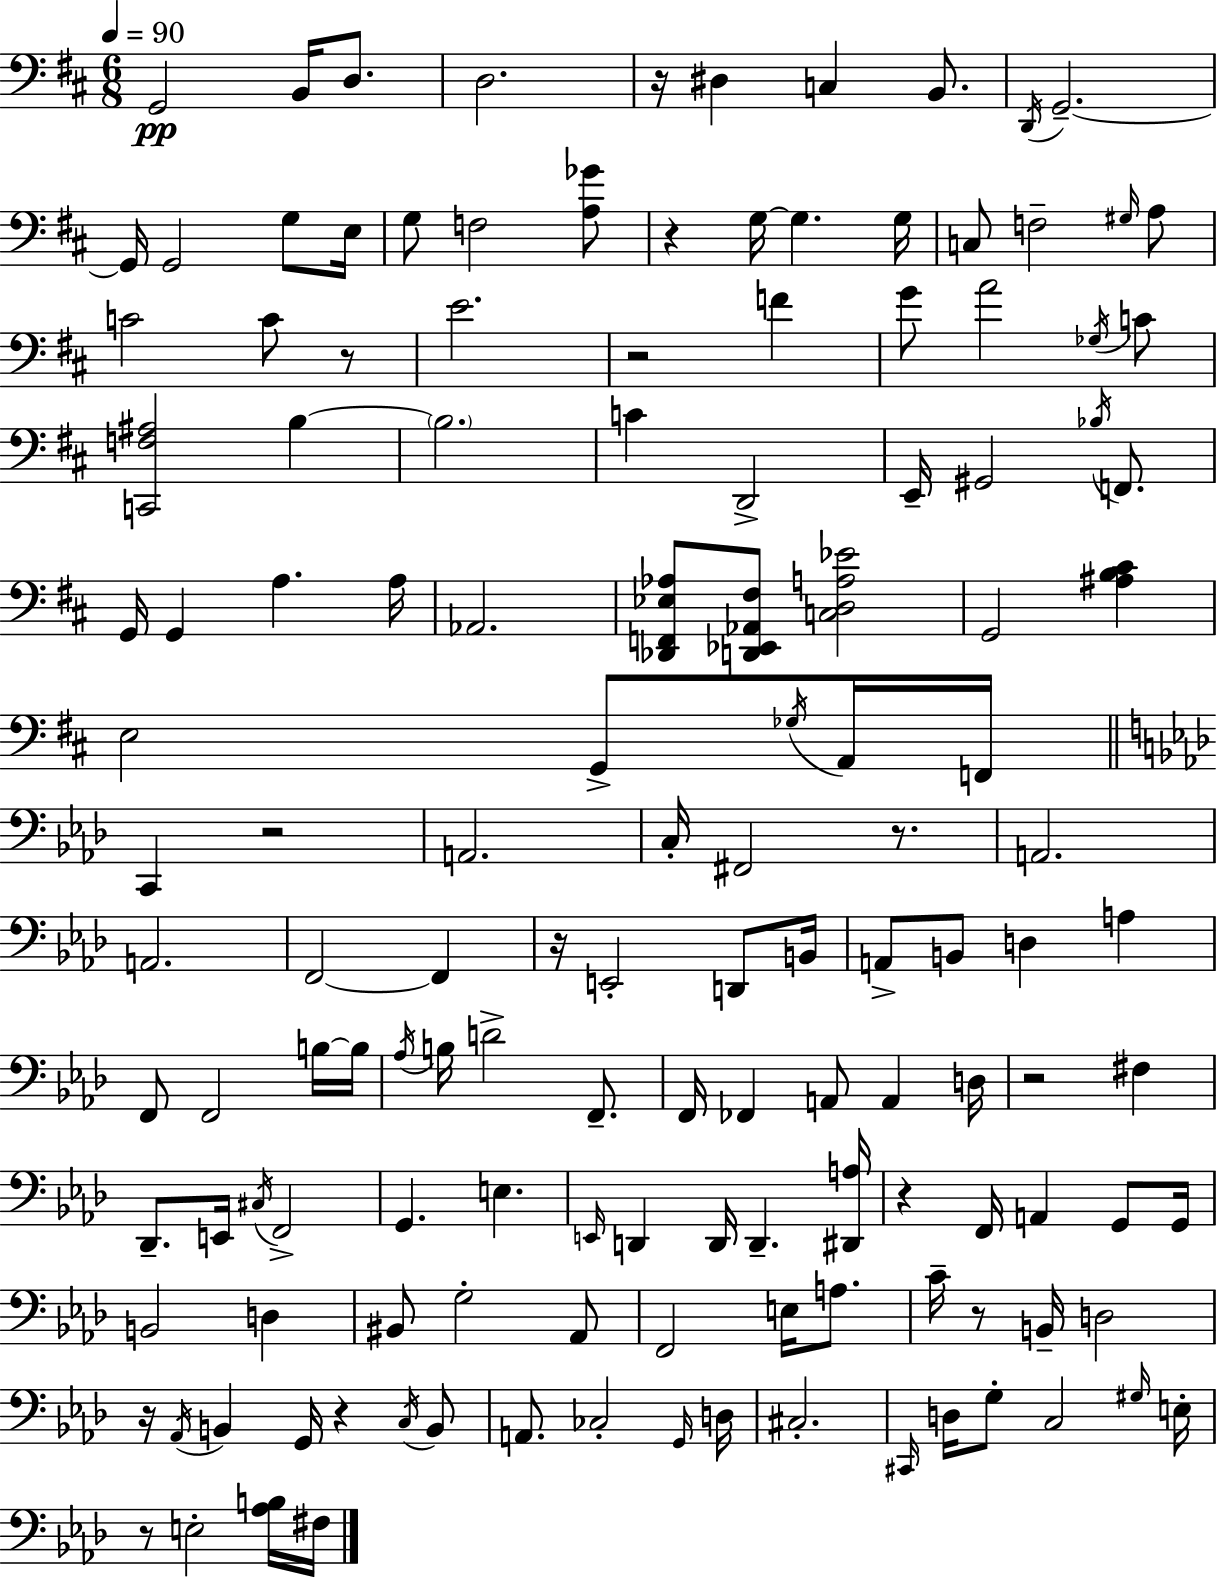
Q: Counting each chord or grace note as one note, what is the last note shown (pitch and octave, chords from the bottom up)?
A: F#3